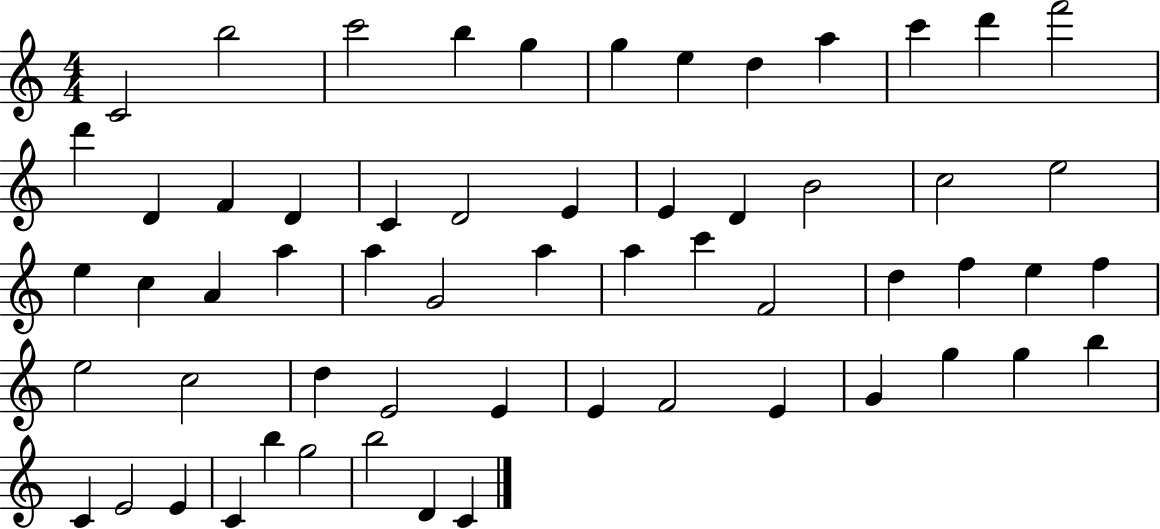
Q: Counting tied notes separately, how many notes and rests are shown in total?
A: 59